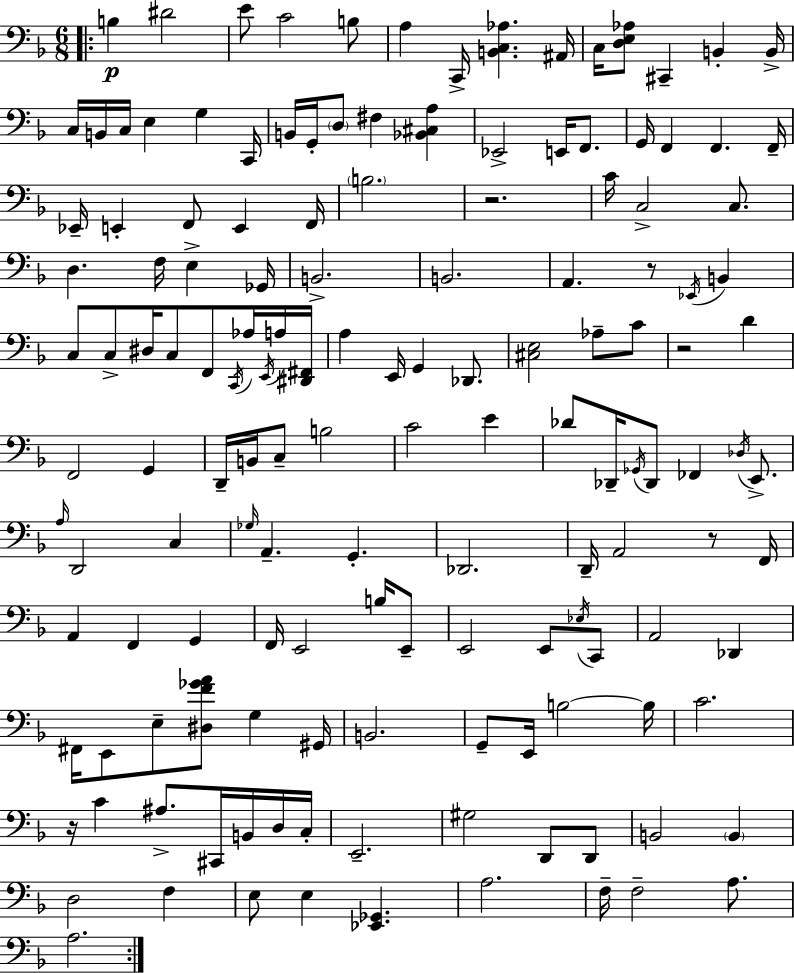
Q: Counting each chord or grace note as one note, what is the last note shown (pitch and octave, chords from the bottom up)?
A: A3